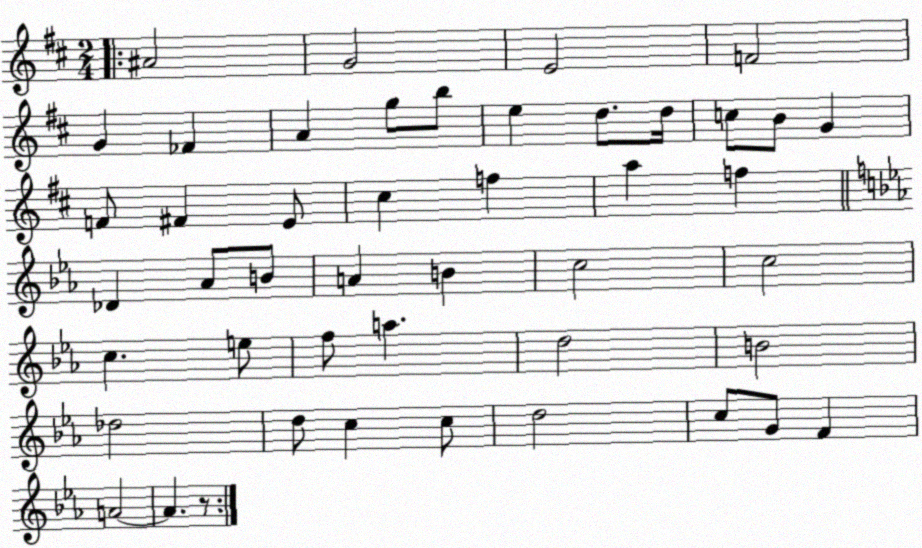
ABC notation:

X:1
T:
M:2/4
L:1/8
K:D
|: ^A4 | G4 | E4 | =F4 |
G2 _F2 | A2 g b | e2 d3/2 d/2 | =c B G2 |
=F ^F2 E | c2 =f2 | a2 =f2 ||
K:Eb
_D2 A =B | =A2 =B2 | c4 | c4 |
c3 =e | f =a3 | d4 | =B4 |
_d4 | d c2 c | d4 | c G F2 |
=A4- | =A3 z :|